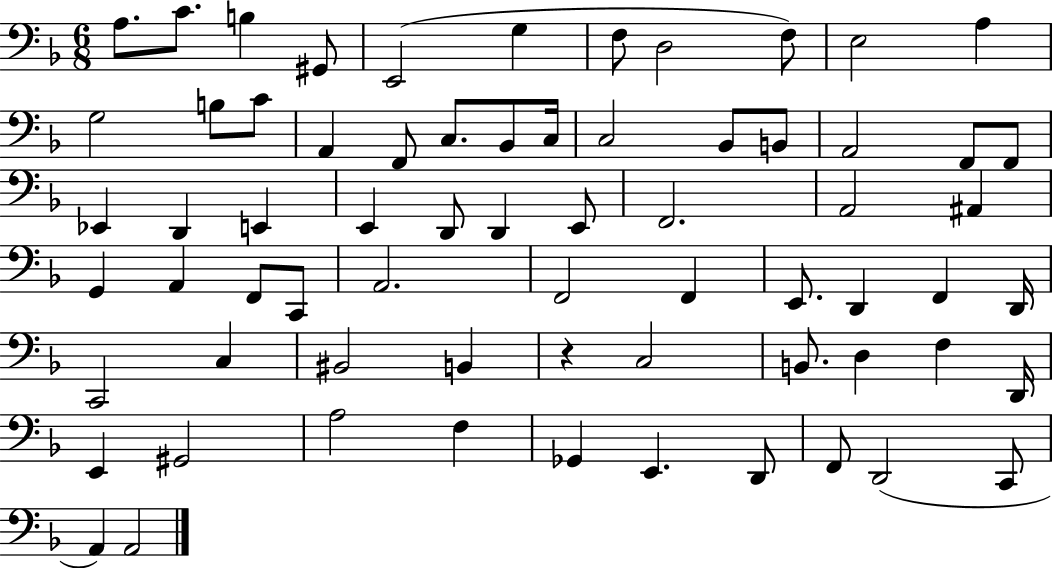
{
  \clef bass
  \numericTimeSignature
  \time 6/8
  \key f \major
  a8. c'8. b4 gis,8 | e,2( g4 | f8 d2 f8) | e2 a4 | \break g2 b8 c'8 | a,4 f,8 c8. bes,8 c16 | c2 bes,8 b,8 | a,2 f,8 f,8 | \break ees,4 d,4 e,4 | e,4 d,8 d,4 e,8 | f,2. | a,2 ais,4 | \break g,4 a,4 f,8 c,8 | a,2. | f,2 f,4 | e,8. d,4 f,4 d,16 | \break c,2 c4 | bis,2 b,4 | r4 c2 | b,8. d4 f4 d,16 | \break e,4 gis,2 | a2 f4 | ges,4 e,4. d,8 | f,8 d,2( c,8 | \break a,4) a,2 | \bar "|."
}